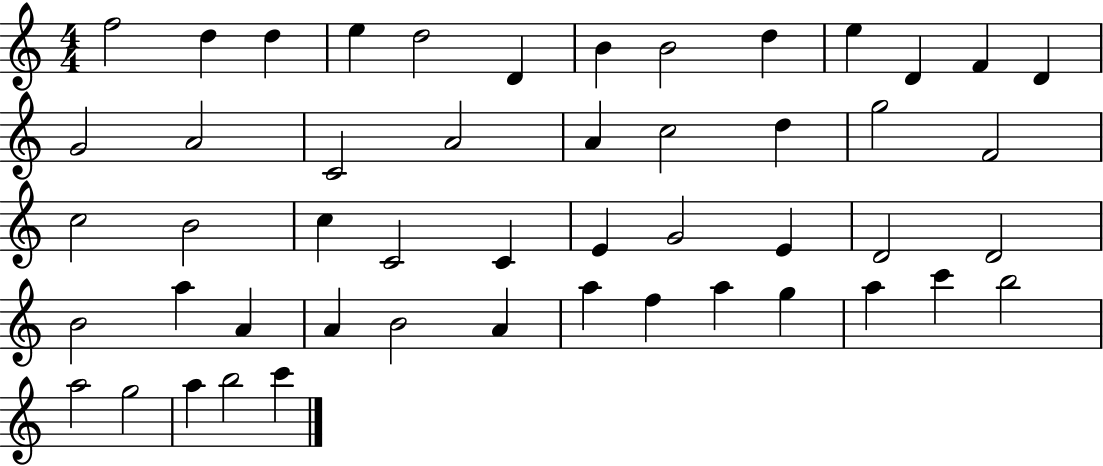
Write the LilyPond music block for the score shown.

{
  \clef treble
  \numericTimeSignature
  \time 4/4
  \key c \major
  f''2 d''4 d''4 | e''4 d''2 d'4 | b'4 b'2 d''4 | e''4 d'4 f'4 d'4 | \break g'2 a'2 | c'2 a'2 | a'4 c''2 d''4 | g''2 f'2 | \break c''2 b'2 | c''4 c'2 c'4 | e'4 g'2 e'4 | d'2 d'2 | \break b'2 a''4 a'4 | a'4 b'2 a'4 | a''4 f''4 a''4 g''4 | a''4 c'''4 b''2 | \break a''2 g''2 | a''4 b''2 c'''4 | \bar "|."
}